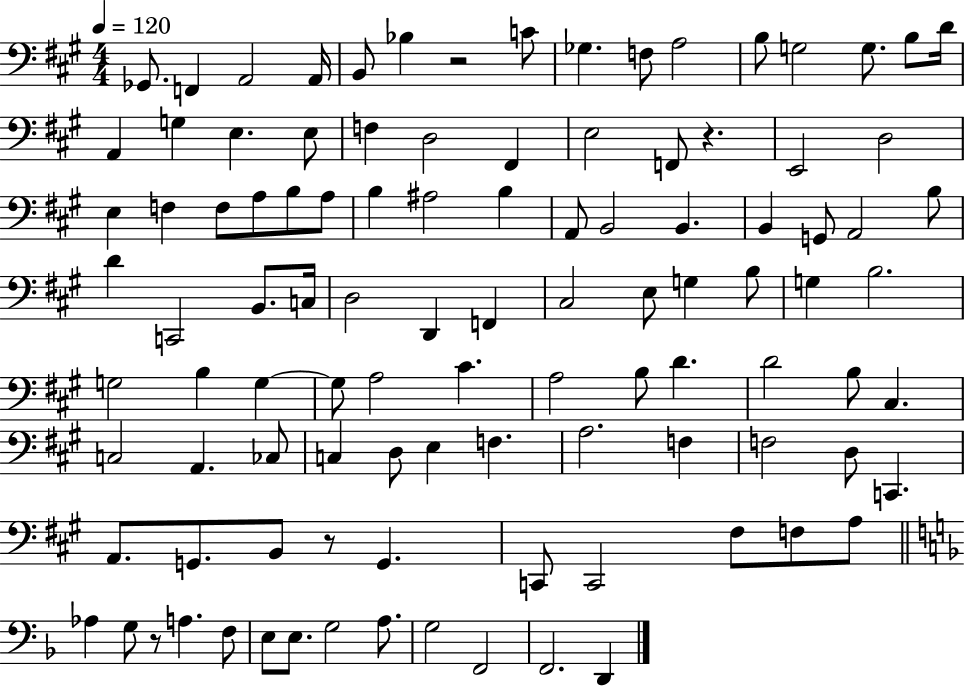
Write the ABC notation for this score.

X:1
T:
M:4/4
L:1/8
Q:1/4=120
K:A clef=bass
_G,,3/2 =F,,2 A,,4 A,,/2 | B,, _B,2 z4 =C | _G,3 =F, A,4 | B, =G,4 =G,3/2 B, D/2 |
A,,2 =G,2 E,3 E, | =F,2 D,4 ^F,,2 | E,4 =F,, z3 | E,,4 D,4 |
E,2 =F,2 =F, A, B, A, | B,2 ^A,4 B,2 | A,, B,,4 B,,3 | B,,2 =G,, A,,4 B, |
D2 =C,,4 B,,3/2 =C,/2 | D,4 D,,2 =F,,2 | C,4 E, =G,2 B, | =G,2 B,6 |
=G,4 B,2 =G,2- | =G, A,4 C3 | A,4 B, D3 | D4 B, C,3 |
=C,4 A,,3 _C, | =C,2 D, E,2 =F,3 | A,6 =F,2 | =F,4 D, =C,,3 |
A,,3/2 =G,,3/2 B,, z =G,,3 | =C,, =C,,4 F, =F, A, ||
K:F clef=bass
_A,2 G, z =A,3 F, | E, E,3/2 G,4 A,3/2 | G,4 F,,4 | F,,6 D,,2 |]